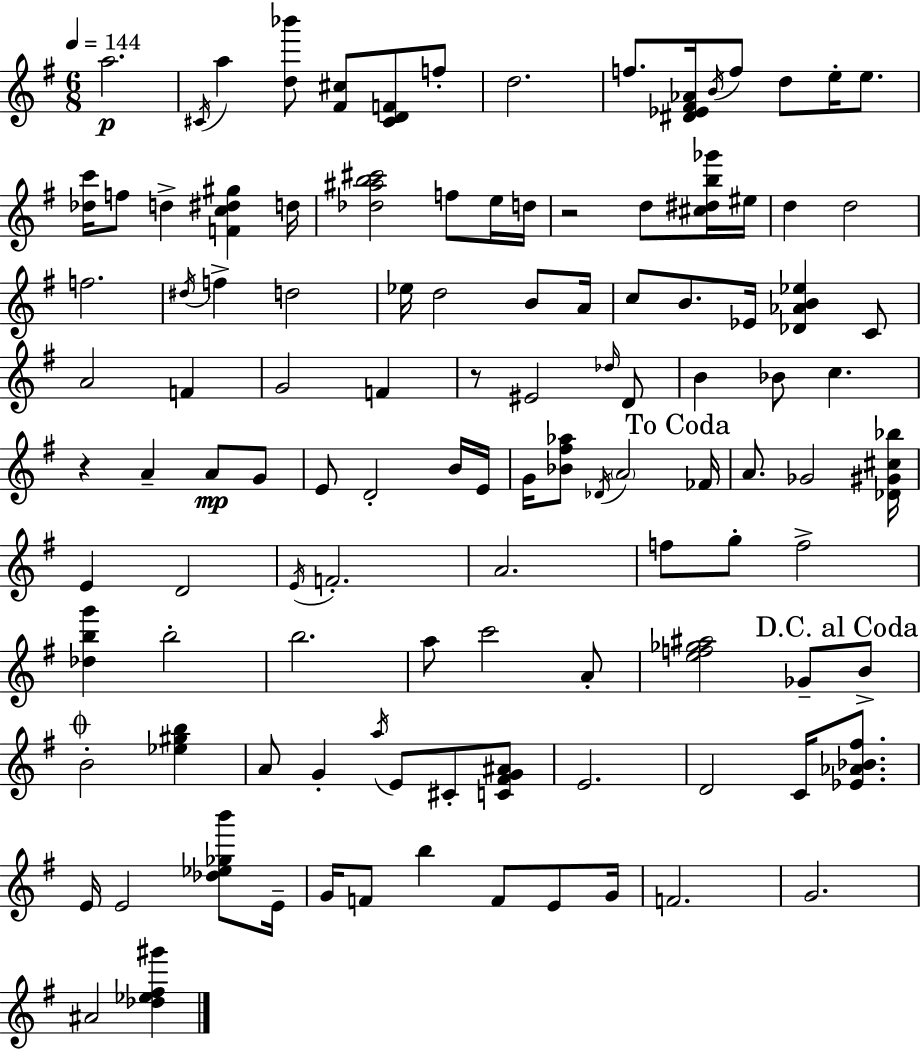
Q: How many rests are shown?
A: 3